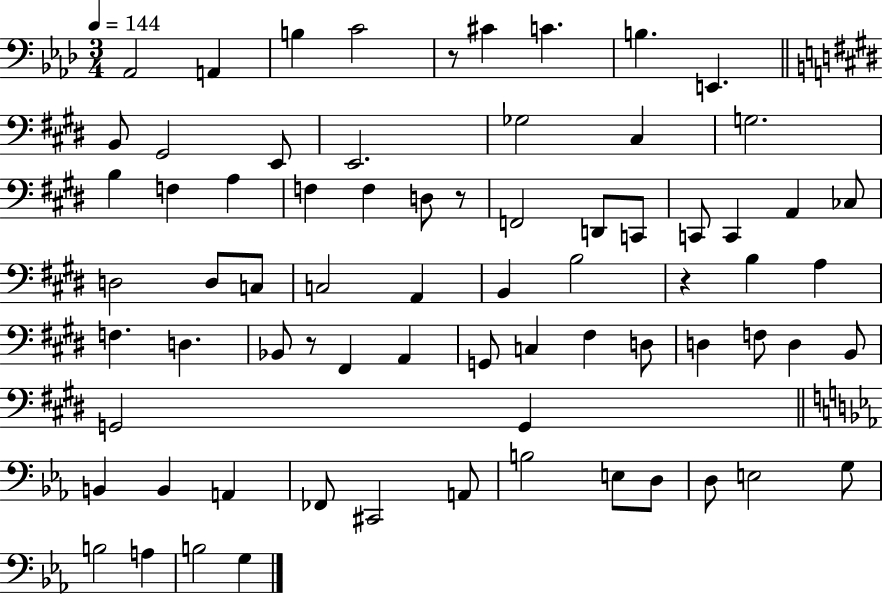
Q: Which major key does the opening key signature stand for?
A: Ab major